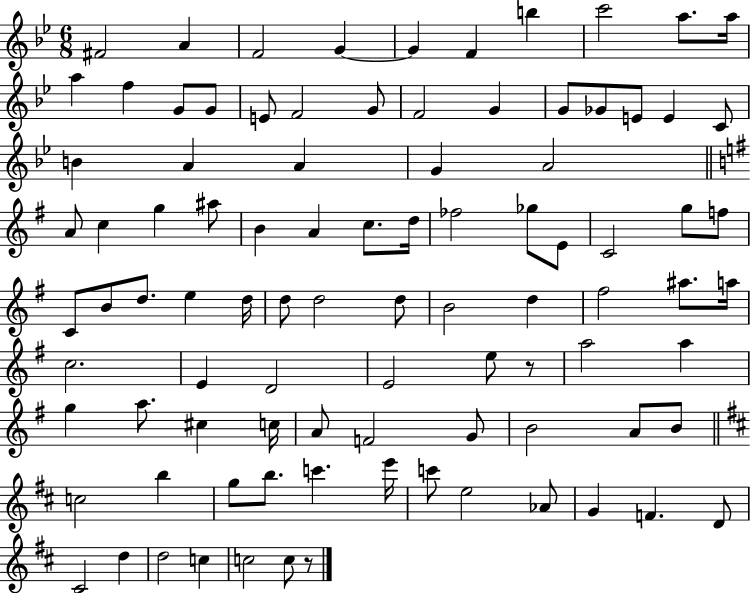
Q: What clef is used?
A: treble